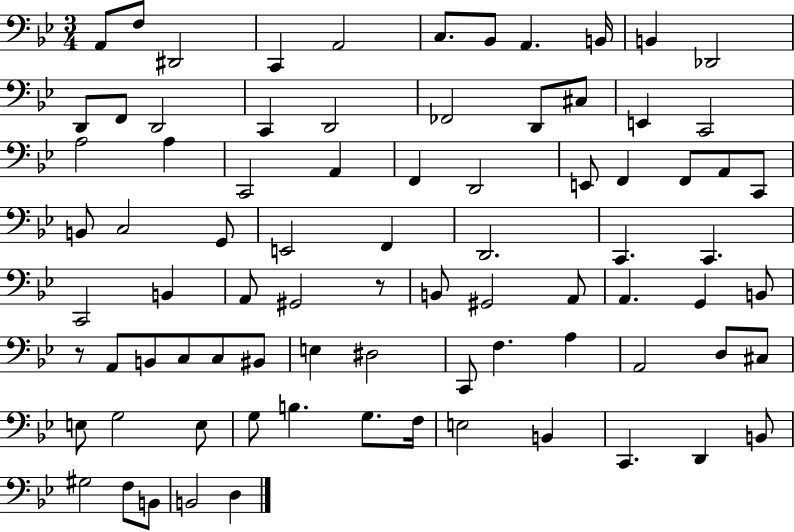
X:1
T:
M:3/4
L:1/8
K:Bb clef=bass
A,, F, ^D,,4 | C,,2 A,,4 | C,3/2 B,, A,,3 =B,,/2 | =B,,2 _D,,4 |
D,, F,, D,,4 | C,,2 D,,4 | _F,,4 D,, ^C, | =E,,2 C,,4 |
A,4 A,2 | C,,4 A,,2 | F,,2 D,,4 | =E,, F,,2 F,, A,, C,, |
=B,, C,4 G,, | =E,,4 F,,2 | D,,6 | C,,3 C,,3 |
C,,4 =B,,2 | A,, ^G,,4 z | =B,, ^G,,4 A,, | A,,3 G,,2 =B,, |
z A,, =B,, C, C, ^B,, | =E,2 ^D,4 | C,, F,3 A,2 | A,,4 D, ^C, |
=E, G,4 =E, | G, =B,3 G,3/2 F,/2 | =E,4 =B,,2 | C,,3 D,,2 =B,, |
^G,4 F, =B,, | =B,,4 D,2 |]